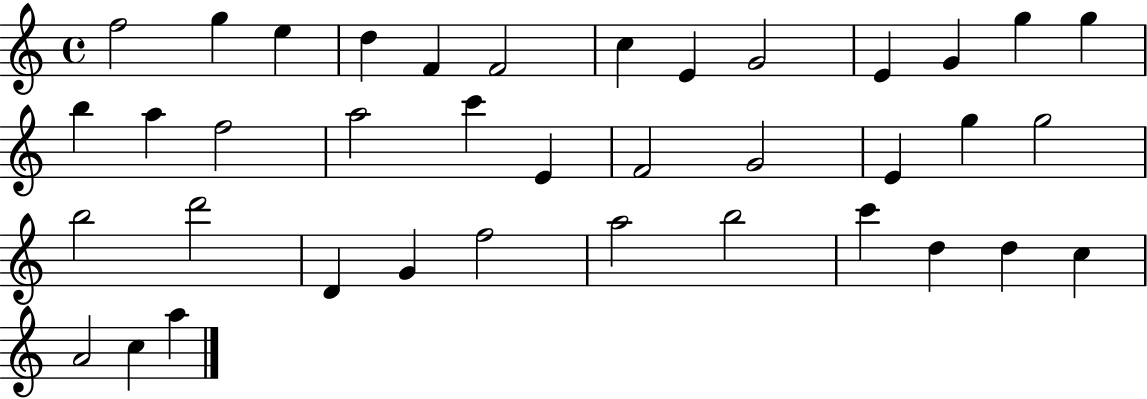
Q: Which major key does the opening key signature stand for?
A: C major